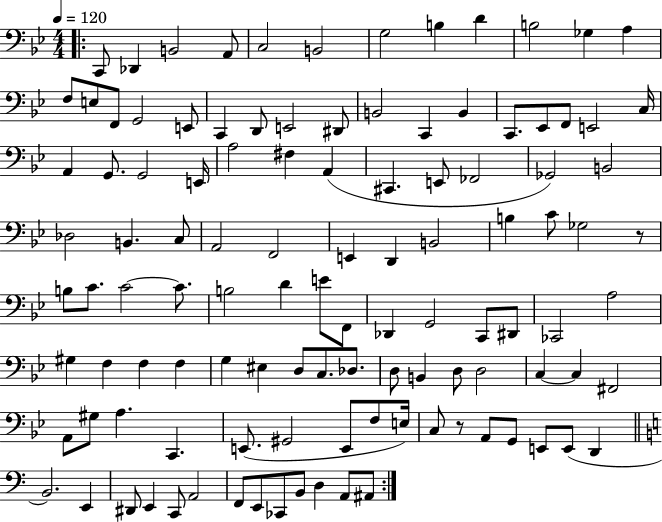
C2/e Db2/q B2/h A2/e C3/h B2/h G3/h B3/q D4/q B3/h Gb3/q A3/q F3/e E3/e F2/e G2/h E2/e C2/q D2/e E2/h D#2/e B2/h C2/q B2/q C2/e. Eb2/e F2/e E2/h C3/s A2/q G2/e. G2/h E2/s A3/h F#3/q A2/q C#2/q. E2/e Fb2/h Gb2/h B2/h Db3/h B2/q. C3/e A2/h F2/h E2/q D2/q B2/h B3/q C4/e Gb3/h R/e B3/e C4/e. C4/h C4/e. B3/h D4/q E4/e F2/e Db2/q G2/h C2/e D#2/e Cb2/h A3/h G#3/q F3/q F3/q F3/q G3/q E#3/q D3/e C3/e. Db3/e. D3/e B2/q D3/e D3/h C3/q C3/q F#2/h A2/e G#3/e A3/q. C2/q. E2/e. G#2/h E2/e F3/e E3/s C3/e R/e A2/e G2/e E2/e E2/e D2/q B2/h. E2/q D#2/e E2/q C2/e A2/h F2/e E2/e Cb2/e B2/e D3/q A2/e A#2/e